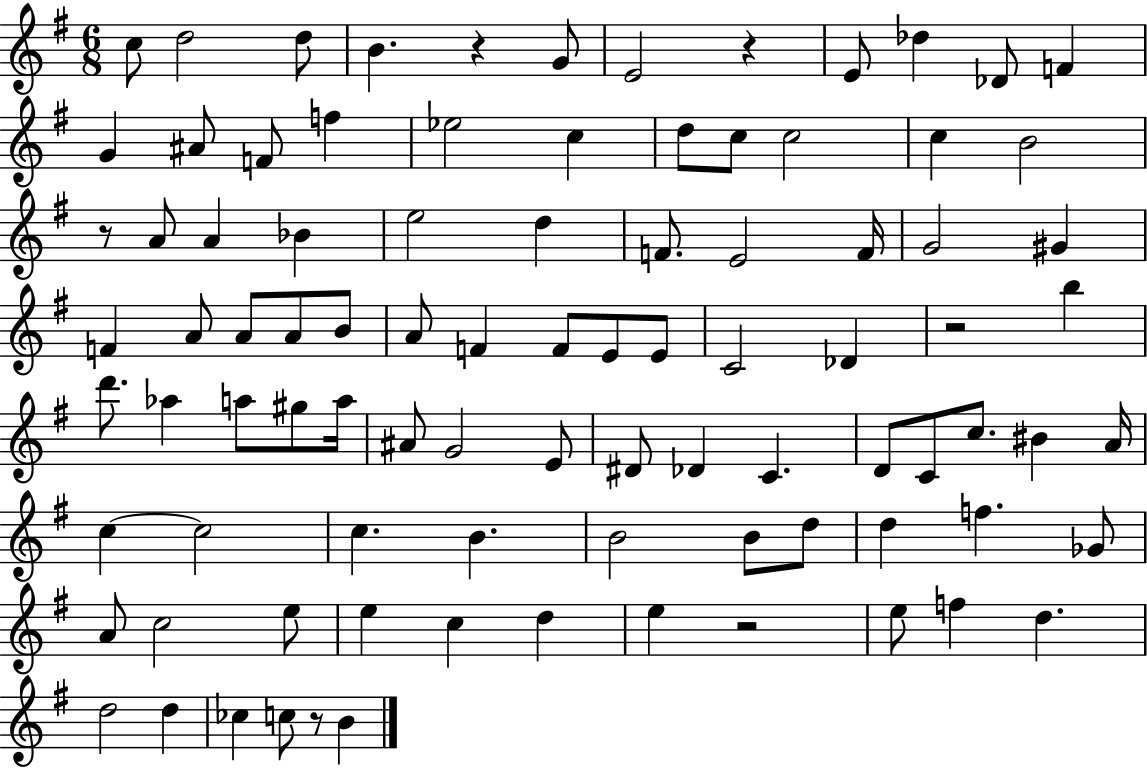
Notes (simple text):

C5/e D5/h D5/e B4/q. R/q G4/e E4/h R/q E4/e Db5/q Db4/e F4/q G4/q A#4/e F4/e F5/q Eb5/h C5/q D5/e C5/e C5/h C5/q B4/h R/e A4/e A4/q Bb4/q E5/h D5/q F4/e. E4/h F4/s G4/h G#4/q F4/q A4/e A4/e A4/e B4/e A4/e F4/q F4/e E4/e E4/e C4/h Db4/q R/h B5/q D6/e. Ab5/q A5/e G#5/e A5/s A#4/e G4/h E4/e D#4/e Db4/q C4/q. D4/e C4/e C5/e. B#4/q A4/s C5/q C5/h C5/q. B4/q. B4/h B4/e D5/e D5/q F5/q. Gb4/e A4/e C5/h E5/e E5/q C5/q D5/q E5/q R/h E5/e F5/q D5/q. D5/h D5/q Cb5/q C5/e R/e B4/q